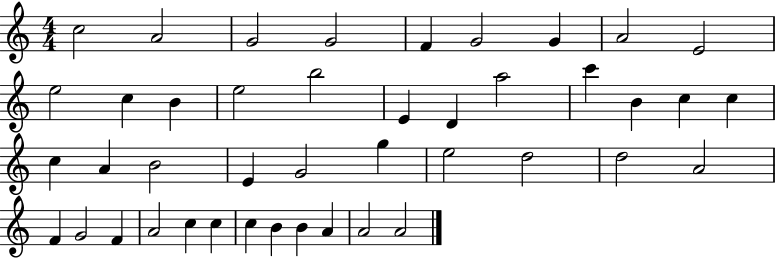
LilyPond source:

{
  \clef treble
  \numericTimeSignature
  \time 4/4
  \key c \major
  c''2 a'2 | g'2 g'2 | f'4 g'2 g'4 | a'2 e'2 | \break e''2 c''4 b'4 | e''2 b''2 | e'4 d'4 a''2 | c'''4 b'4 c''4 c''4 | \break c''4 a'4 b'2 | e'4 g'2 g''4 | e''2 d''2 | d''2 a'2 | \break f'4 g'2 f'4 | a'2 c''4 c''4 | c''4 b'4 b'4 a'4 | a'2 a'2 | \break \bar "|."
}